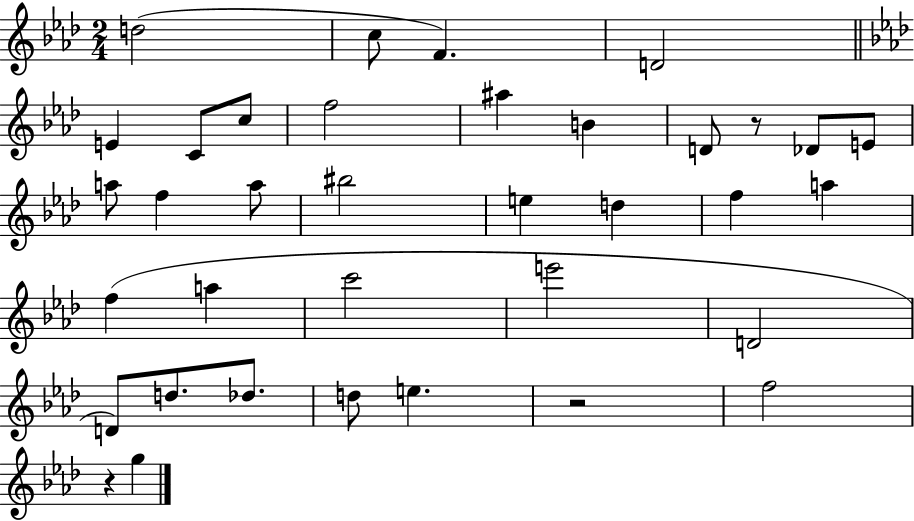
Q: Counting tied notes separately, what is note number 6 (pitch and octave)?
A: C4